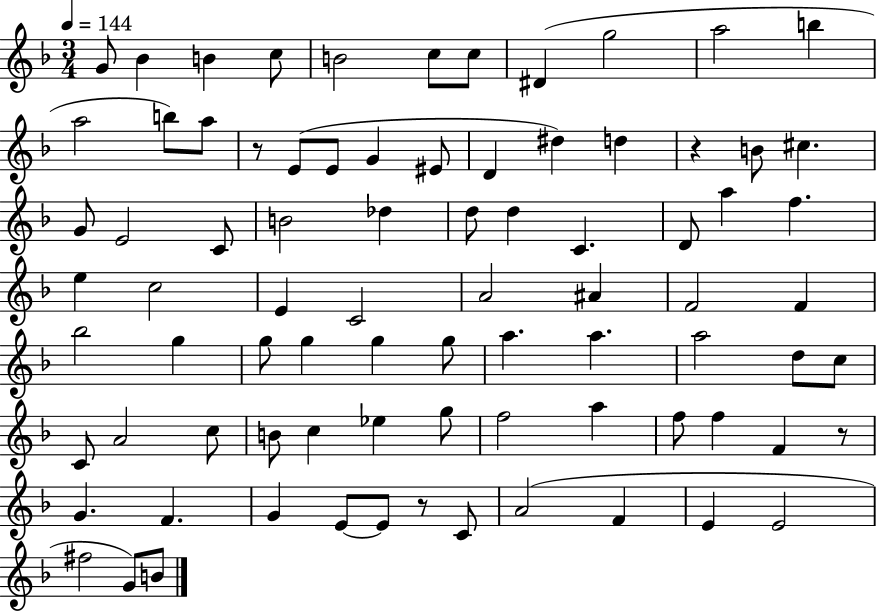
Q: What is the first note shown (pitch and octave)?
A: G4